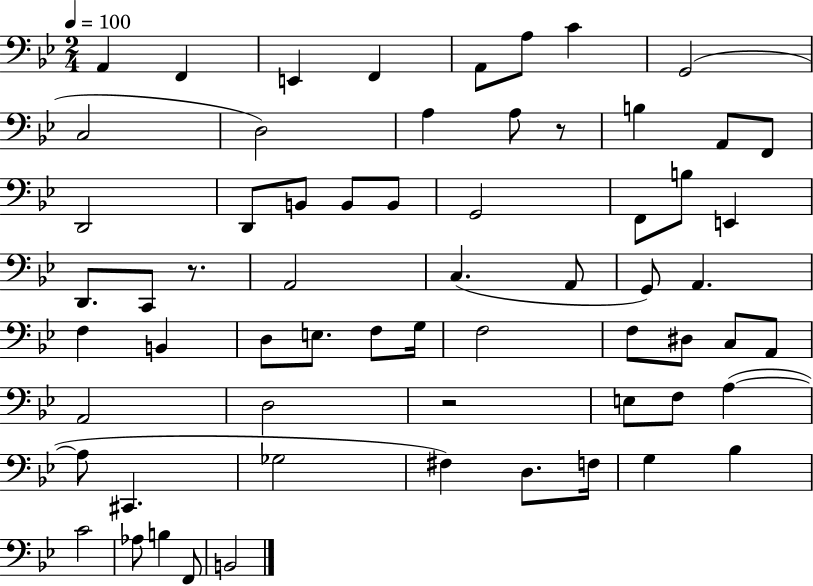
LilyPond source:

{
  \clef bass
  \numericTimeSignature
  \time 2/4
  \key bes \major
  \tempo 4 = 100
  a,4 f,4 | e,4 f,4 | a,8 a8 c'4 | g,2( | \break c2 | d2) | a4 a8 r8 | b4 a,8 f,8 | \break d,2 | d,8 b,8 b,8 b,8 | g,2 | f,8 b8 e,4 | \break d,8. c,8 r8. | a,2 | c4.( a,8 | g,8) a,4. | \break f4 b,4 | d8 e8. f8 g16 | f2 | f8 dis8 c8 a,8 | \break a,2 | d2 | r2 | e8 f8 a4~( | \break a8 cis,4. | ges2 | fis4) d8. f16 | g4 bes4 | \break c'2 | aes8 b4 f,8 | b,2 | \bar "|."
}